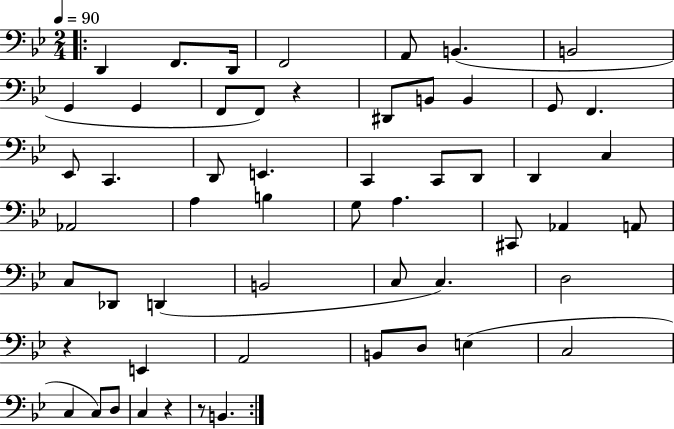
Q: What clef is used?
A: bass